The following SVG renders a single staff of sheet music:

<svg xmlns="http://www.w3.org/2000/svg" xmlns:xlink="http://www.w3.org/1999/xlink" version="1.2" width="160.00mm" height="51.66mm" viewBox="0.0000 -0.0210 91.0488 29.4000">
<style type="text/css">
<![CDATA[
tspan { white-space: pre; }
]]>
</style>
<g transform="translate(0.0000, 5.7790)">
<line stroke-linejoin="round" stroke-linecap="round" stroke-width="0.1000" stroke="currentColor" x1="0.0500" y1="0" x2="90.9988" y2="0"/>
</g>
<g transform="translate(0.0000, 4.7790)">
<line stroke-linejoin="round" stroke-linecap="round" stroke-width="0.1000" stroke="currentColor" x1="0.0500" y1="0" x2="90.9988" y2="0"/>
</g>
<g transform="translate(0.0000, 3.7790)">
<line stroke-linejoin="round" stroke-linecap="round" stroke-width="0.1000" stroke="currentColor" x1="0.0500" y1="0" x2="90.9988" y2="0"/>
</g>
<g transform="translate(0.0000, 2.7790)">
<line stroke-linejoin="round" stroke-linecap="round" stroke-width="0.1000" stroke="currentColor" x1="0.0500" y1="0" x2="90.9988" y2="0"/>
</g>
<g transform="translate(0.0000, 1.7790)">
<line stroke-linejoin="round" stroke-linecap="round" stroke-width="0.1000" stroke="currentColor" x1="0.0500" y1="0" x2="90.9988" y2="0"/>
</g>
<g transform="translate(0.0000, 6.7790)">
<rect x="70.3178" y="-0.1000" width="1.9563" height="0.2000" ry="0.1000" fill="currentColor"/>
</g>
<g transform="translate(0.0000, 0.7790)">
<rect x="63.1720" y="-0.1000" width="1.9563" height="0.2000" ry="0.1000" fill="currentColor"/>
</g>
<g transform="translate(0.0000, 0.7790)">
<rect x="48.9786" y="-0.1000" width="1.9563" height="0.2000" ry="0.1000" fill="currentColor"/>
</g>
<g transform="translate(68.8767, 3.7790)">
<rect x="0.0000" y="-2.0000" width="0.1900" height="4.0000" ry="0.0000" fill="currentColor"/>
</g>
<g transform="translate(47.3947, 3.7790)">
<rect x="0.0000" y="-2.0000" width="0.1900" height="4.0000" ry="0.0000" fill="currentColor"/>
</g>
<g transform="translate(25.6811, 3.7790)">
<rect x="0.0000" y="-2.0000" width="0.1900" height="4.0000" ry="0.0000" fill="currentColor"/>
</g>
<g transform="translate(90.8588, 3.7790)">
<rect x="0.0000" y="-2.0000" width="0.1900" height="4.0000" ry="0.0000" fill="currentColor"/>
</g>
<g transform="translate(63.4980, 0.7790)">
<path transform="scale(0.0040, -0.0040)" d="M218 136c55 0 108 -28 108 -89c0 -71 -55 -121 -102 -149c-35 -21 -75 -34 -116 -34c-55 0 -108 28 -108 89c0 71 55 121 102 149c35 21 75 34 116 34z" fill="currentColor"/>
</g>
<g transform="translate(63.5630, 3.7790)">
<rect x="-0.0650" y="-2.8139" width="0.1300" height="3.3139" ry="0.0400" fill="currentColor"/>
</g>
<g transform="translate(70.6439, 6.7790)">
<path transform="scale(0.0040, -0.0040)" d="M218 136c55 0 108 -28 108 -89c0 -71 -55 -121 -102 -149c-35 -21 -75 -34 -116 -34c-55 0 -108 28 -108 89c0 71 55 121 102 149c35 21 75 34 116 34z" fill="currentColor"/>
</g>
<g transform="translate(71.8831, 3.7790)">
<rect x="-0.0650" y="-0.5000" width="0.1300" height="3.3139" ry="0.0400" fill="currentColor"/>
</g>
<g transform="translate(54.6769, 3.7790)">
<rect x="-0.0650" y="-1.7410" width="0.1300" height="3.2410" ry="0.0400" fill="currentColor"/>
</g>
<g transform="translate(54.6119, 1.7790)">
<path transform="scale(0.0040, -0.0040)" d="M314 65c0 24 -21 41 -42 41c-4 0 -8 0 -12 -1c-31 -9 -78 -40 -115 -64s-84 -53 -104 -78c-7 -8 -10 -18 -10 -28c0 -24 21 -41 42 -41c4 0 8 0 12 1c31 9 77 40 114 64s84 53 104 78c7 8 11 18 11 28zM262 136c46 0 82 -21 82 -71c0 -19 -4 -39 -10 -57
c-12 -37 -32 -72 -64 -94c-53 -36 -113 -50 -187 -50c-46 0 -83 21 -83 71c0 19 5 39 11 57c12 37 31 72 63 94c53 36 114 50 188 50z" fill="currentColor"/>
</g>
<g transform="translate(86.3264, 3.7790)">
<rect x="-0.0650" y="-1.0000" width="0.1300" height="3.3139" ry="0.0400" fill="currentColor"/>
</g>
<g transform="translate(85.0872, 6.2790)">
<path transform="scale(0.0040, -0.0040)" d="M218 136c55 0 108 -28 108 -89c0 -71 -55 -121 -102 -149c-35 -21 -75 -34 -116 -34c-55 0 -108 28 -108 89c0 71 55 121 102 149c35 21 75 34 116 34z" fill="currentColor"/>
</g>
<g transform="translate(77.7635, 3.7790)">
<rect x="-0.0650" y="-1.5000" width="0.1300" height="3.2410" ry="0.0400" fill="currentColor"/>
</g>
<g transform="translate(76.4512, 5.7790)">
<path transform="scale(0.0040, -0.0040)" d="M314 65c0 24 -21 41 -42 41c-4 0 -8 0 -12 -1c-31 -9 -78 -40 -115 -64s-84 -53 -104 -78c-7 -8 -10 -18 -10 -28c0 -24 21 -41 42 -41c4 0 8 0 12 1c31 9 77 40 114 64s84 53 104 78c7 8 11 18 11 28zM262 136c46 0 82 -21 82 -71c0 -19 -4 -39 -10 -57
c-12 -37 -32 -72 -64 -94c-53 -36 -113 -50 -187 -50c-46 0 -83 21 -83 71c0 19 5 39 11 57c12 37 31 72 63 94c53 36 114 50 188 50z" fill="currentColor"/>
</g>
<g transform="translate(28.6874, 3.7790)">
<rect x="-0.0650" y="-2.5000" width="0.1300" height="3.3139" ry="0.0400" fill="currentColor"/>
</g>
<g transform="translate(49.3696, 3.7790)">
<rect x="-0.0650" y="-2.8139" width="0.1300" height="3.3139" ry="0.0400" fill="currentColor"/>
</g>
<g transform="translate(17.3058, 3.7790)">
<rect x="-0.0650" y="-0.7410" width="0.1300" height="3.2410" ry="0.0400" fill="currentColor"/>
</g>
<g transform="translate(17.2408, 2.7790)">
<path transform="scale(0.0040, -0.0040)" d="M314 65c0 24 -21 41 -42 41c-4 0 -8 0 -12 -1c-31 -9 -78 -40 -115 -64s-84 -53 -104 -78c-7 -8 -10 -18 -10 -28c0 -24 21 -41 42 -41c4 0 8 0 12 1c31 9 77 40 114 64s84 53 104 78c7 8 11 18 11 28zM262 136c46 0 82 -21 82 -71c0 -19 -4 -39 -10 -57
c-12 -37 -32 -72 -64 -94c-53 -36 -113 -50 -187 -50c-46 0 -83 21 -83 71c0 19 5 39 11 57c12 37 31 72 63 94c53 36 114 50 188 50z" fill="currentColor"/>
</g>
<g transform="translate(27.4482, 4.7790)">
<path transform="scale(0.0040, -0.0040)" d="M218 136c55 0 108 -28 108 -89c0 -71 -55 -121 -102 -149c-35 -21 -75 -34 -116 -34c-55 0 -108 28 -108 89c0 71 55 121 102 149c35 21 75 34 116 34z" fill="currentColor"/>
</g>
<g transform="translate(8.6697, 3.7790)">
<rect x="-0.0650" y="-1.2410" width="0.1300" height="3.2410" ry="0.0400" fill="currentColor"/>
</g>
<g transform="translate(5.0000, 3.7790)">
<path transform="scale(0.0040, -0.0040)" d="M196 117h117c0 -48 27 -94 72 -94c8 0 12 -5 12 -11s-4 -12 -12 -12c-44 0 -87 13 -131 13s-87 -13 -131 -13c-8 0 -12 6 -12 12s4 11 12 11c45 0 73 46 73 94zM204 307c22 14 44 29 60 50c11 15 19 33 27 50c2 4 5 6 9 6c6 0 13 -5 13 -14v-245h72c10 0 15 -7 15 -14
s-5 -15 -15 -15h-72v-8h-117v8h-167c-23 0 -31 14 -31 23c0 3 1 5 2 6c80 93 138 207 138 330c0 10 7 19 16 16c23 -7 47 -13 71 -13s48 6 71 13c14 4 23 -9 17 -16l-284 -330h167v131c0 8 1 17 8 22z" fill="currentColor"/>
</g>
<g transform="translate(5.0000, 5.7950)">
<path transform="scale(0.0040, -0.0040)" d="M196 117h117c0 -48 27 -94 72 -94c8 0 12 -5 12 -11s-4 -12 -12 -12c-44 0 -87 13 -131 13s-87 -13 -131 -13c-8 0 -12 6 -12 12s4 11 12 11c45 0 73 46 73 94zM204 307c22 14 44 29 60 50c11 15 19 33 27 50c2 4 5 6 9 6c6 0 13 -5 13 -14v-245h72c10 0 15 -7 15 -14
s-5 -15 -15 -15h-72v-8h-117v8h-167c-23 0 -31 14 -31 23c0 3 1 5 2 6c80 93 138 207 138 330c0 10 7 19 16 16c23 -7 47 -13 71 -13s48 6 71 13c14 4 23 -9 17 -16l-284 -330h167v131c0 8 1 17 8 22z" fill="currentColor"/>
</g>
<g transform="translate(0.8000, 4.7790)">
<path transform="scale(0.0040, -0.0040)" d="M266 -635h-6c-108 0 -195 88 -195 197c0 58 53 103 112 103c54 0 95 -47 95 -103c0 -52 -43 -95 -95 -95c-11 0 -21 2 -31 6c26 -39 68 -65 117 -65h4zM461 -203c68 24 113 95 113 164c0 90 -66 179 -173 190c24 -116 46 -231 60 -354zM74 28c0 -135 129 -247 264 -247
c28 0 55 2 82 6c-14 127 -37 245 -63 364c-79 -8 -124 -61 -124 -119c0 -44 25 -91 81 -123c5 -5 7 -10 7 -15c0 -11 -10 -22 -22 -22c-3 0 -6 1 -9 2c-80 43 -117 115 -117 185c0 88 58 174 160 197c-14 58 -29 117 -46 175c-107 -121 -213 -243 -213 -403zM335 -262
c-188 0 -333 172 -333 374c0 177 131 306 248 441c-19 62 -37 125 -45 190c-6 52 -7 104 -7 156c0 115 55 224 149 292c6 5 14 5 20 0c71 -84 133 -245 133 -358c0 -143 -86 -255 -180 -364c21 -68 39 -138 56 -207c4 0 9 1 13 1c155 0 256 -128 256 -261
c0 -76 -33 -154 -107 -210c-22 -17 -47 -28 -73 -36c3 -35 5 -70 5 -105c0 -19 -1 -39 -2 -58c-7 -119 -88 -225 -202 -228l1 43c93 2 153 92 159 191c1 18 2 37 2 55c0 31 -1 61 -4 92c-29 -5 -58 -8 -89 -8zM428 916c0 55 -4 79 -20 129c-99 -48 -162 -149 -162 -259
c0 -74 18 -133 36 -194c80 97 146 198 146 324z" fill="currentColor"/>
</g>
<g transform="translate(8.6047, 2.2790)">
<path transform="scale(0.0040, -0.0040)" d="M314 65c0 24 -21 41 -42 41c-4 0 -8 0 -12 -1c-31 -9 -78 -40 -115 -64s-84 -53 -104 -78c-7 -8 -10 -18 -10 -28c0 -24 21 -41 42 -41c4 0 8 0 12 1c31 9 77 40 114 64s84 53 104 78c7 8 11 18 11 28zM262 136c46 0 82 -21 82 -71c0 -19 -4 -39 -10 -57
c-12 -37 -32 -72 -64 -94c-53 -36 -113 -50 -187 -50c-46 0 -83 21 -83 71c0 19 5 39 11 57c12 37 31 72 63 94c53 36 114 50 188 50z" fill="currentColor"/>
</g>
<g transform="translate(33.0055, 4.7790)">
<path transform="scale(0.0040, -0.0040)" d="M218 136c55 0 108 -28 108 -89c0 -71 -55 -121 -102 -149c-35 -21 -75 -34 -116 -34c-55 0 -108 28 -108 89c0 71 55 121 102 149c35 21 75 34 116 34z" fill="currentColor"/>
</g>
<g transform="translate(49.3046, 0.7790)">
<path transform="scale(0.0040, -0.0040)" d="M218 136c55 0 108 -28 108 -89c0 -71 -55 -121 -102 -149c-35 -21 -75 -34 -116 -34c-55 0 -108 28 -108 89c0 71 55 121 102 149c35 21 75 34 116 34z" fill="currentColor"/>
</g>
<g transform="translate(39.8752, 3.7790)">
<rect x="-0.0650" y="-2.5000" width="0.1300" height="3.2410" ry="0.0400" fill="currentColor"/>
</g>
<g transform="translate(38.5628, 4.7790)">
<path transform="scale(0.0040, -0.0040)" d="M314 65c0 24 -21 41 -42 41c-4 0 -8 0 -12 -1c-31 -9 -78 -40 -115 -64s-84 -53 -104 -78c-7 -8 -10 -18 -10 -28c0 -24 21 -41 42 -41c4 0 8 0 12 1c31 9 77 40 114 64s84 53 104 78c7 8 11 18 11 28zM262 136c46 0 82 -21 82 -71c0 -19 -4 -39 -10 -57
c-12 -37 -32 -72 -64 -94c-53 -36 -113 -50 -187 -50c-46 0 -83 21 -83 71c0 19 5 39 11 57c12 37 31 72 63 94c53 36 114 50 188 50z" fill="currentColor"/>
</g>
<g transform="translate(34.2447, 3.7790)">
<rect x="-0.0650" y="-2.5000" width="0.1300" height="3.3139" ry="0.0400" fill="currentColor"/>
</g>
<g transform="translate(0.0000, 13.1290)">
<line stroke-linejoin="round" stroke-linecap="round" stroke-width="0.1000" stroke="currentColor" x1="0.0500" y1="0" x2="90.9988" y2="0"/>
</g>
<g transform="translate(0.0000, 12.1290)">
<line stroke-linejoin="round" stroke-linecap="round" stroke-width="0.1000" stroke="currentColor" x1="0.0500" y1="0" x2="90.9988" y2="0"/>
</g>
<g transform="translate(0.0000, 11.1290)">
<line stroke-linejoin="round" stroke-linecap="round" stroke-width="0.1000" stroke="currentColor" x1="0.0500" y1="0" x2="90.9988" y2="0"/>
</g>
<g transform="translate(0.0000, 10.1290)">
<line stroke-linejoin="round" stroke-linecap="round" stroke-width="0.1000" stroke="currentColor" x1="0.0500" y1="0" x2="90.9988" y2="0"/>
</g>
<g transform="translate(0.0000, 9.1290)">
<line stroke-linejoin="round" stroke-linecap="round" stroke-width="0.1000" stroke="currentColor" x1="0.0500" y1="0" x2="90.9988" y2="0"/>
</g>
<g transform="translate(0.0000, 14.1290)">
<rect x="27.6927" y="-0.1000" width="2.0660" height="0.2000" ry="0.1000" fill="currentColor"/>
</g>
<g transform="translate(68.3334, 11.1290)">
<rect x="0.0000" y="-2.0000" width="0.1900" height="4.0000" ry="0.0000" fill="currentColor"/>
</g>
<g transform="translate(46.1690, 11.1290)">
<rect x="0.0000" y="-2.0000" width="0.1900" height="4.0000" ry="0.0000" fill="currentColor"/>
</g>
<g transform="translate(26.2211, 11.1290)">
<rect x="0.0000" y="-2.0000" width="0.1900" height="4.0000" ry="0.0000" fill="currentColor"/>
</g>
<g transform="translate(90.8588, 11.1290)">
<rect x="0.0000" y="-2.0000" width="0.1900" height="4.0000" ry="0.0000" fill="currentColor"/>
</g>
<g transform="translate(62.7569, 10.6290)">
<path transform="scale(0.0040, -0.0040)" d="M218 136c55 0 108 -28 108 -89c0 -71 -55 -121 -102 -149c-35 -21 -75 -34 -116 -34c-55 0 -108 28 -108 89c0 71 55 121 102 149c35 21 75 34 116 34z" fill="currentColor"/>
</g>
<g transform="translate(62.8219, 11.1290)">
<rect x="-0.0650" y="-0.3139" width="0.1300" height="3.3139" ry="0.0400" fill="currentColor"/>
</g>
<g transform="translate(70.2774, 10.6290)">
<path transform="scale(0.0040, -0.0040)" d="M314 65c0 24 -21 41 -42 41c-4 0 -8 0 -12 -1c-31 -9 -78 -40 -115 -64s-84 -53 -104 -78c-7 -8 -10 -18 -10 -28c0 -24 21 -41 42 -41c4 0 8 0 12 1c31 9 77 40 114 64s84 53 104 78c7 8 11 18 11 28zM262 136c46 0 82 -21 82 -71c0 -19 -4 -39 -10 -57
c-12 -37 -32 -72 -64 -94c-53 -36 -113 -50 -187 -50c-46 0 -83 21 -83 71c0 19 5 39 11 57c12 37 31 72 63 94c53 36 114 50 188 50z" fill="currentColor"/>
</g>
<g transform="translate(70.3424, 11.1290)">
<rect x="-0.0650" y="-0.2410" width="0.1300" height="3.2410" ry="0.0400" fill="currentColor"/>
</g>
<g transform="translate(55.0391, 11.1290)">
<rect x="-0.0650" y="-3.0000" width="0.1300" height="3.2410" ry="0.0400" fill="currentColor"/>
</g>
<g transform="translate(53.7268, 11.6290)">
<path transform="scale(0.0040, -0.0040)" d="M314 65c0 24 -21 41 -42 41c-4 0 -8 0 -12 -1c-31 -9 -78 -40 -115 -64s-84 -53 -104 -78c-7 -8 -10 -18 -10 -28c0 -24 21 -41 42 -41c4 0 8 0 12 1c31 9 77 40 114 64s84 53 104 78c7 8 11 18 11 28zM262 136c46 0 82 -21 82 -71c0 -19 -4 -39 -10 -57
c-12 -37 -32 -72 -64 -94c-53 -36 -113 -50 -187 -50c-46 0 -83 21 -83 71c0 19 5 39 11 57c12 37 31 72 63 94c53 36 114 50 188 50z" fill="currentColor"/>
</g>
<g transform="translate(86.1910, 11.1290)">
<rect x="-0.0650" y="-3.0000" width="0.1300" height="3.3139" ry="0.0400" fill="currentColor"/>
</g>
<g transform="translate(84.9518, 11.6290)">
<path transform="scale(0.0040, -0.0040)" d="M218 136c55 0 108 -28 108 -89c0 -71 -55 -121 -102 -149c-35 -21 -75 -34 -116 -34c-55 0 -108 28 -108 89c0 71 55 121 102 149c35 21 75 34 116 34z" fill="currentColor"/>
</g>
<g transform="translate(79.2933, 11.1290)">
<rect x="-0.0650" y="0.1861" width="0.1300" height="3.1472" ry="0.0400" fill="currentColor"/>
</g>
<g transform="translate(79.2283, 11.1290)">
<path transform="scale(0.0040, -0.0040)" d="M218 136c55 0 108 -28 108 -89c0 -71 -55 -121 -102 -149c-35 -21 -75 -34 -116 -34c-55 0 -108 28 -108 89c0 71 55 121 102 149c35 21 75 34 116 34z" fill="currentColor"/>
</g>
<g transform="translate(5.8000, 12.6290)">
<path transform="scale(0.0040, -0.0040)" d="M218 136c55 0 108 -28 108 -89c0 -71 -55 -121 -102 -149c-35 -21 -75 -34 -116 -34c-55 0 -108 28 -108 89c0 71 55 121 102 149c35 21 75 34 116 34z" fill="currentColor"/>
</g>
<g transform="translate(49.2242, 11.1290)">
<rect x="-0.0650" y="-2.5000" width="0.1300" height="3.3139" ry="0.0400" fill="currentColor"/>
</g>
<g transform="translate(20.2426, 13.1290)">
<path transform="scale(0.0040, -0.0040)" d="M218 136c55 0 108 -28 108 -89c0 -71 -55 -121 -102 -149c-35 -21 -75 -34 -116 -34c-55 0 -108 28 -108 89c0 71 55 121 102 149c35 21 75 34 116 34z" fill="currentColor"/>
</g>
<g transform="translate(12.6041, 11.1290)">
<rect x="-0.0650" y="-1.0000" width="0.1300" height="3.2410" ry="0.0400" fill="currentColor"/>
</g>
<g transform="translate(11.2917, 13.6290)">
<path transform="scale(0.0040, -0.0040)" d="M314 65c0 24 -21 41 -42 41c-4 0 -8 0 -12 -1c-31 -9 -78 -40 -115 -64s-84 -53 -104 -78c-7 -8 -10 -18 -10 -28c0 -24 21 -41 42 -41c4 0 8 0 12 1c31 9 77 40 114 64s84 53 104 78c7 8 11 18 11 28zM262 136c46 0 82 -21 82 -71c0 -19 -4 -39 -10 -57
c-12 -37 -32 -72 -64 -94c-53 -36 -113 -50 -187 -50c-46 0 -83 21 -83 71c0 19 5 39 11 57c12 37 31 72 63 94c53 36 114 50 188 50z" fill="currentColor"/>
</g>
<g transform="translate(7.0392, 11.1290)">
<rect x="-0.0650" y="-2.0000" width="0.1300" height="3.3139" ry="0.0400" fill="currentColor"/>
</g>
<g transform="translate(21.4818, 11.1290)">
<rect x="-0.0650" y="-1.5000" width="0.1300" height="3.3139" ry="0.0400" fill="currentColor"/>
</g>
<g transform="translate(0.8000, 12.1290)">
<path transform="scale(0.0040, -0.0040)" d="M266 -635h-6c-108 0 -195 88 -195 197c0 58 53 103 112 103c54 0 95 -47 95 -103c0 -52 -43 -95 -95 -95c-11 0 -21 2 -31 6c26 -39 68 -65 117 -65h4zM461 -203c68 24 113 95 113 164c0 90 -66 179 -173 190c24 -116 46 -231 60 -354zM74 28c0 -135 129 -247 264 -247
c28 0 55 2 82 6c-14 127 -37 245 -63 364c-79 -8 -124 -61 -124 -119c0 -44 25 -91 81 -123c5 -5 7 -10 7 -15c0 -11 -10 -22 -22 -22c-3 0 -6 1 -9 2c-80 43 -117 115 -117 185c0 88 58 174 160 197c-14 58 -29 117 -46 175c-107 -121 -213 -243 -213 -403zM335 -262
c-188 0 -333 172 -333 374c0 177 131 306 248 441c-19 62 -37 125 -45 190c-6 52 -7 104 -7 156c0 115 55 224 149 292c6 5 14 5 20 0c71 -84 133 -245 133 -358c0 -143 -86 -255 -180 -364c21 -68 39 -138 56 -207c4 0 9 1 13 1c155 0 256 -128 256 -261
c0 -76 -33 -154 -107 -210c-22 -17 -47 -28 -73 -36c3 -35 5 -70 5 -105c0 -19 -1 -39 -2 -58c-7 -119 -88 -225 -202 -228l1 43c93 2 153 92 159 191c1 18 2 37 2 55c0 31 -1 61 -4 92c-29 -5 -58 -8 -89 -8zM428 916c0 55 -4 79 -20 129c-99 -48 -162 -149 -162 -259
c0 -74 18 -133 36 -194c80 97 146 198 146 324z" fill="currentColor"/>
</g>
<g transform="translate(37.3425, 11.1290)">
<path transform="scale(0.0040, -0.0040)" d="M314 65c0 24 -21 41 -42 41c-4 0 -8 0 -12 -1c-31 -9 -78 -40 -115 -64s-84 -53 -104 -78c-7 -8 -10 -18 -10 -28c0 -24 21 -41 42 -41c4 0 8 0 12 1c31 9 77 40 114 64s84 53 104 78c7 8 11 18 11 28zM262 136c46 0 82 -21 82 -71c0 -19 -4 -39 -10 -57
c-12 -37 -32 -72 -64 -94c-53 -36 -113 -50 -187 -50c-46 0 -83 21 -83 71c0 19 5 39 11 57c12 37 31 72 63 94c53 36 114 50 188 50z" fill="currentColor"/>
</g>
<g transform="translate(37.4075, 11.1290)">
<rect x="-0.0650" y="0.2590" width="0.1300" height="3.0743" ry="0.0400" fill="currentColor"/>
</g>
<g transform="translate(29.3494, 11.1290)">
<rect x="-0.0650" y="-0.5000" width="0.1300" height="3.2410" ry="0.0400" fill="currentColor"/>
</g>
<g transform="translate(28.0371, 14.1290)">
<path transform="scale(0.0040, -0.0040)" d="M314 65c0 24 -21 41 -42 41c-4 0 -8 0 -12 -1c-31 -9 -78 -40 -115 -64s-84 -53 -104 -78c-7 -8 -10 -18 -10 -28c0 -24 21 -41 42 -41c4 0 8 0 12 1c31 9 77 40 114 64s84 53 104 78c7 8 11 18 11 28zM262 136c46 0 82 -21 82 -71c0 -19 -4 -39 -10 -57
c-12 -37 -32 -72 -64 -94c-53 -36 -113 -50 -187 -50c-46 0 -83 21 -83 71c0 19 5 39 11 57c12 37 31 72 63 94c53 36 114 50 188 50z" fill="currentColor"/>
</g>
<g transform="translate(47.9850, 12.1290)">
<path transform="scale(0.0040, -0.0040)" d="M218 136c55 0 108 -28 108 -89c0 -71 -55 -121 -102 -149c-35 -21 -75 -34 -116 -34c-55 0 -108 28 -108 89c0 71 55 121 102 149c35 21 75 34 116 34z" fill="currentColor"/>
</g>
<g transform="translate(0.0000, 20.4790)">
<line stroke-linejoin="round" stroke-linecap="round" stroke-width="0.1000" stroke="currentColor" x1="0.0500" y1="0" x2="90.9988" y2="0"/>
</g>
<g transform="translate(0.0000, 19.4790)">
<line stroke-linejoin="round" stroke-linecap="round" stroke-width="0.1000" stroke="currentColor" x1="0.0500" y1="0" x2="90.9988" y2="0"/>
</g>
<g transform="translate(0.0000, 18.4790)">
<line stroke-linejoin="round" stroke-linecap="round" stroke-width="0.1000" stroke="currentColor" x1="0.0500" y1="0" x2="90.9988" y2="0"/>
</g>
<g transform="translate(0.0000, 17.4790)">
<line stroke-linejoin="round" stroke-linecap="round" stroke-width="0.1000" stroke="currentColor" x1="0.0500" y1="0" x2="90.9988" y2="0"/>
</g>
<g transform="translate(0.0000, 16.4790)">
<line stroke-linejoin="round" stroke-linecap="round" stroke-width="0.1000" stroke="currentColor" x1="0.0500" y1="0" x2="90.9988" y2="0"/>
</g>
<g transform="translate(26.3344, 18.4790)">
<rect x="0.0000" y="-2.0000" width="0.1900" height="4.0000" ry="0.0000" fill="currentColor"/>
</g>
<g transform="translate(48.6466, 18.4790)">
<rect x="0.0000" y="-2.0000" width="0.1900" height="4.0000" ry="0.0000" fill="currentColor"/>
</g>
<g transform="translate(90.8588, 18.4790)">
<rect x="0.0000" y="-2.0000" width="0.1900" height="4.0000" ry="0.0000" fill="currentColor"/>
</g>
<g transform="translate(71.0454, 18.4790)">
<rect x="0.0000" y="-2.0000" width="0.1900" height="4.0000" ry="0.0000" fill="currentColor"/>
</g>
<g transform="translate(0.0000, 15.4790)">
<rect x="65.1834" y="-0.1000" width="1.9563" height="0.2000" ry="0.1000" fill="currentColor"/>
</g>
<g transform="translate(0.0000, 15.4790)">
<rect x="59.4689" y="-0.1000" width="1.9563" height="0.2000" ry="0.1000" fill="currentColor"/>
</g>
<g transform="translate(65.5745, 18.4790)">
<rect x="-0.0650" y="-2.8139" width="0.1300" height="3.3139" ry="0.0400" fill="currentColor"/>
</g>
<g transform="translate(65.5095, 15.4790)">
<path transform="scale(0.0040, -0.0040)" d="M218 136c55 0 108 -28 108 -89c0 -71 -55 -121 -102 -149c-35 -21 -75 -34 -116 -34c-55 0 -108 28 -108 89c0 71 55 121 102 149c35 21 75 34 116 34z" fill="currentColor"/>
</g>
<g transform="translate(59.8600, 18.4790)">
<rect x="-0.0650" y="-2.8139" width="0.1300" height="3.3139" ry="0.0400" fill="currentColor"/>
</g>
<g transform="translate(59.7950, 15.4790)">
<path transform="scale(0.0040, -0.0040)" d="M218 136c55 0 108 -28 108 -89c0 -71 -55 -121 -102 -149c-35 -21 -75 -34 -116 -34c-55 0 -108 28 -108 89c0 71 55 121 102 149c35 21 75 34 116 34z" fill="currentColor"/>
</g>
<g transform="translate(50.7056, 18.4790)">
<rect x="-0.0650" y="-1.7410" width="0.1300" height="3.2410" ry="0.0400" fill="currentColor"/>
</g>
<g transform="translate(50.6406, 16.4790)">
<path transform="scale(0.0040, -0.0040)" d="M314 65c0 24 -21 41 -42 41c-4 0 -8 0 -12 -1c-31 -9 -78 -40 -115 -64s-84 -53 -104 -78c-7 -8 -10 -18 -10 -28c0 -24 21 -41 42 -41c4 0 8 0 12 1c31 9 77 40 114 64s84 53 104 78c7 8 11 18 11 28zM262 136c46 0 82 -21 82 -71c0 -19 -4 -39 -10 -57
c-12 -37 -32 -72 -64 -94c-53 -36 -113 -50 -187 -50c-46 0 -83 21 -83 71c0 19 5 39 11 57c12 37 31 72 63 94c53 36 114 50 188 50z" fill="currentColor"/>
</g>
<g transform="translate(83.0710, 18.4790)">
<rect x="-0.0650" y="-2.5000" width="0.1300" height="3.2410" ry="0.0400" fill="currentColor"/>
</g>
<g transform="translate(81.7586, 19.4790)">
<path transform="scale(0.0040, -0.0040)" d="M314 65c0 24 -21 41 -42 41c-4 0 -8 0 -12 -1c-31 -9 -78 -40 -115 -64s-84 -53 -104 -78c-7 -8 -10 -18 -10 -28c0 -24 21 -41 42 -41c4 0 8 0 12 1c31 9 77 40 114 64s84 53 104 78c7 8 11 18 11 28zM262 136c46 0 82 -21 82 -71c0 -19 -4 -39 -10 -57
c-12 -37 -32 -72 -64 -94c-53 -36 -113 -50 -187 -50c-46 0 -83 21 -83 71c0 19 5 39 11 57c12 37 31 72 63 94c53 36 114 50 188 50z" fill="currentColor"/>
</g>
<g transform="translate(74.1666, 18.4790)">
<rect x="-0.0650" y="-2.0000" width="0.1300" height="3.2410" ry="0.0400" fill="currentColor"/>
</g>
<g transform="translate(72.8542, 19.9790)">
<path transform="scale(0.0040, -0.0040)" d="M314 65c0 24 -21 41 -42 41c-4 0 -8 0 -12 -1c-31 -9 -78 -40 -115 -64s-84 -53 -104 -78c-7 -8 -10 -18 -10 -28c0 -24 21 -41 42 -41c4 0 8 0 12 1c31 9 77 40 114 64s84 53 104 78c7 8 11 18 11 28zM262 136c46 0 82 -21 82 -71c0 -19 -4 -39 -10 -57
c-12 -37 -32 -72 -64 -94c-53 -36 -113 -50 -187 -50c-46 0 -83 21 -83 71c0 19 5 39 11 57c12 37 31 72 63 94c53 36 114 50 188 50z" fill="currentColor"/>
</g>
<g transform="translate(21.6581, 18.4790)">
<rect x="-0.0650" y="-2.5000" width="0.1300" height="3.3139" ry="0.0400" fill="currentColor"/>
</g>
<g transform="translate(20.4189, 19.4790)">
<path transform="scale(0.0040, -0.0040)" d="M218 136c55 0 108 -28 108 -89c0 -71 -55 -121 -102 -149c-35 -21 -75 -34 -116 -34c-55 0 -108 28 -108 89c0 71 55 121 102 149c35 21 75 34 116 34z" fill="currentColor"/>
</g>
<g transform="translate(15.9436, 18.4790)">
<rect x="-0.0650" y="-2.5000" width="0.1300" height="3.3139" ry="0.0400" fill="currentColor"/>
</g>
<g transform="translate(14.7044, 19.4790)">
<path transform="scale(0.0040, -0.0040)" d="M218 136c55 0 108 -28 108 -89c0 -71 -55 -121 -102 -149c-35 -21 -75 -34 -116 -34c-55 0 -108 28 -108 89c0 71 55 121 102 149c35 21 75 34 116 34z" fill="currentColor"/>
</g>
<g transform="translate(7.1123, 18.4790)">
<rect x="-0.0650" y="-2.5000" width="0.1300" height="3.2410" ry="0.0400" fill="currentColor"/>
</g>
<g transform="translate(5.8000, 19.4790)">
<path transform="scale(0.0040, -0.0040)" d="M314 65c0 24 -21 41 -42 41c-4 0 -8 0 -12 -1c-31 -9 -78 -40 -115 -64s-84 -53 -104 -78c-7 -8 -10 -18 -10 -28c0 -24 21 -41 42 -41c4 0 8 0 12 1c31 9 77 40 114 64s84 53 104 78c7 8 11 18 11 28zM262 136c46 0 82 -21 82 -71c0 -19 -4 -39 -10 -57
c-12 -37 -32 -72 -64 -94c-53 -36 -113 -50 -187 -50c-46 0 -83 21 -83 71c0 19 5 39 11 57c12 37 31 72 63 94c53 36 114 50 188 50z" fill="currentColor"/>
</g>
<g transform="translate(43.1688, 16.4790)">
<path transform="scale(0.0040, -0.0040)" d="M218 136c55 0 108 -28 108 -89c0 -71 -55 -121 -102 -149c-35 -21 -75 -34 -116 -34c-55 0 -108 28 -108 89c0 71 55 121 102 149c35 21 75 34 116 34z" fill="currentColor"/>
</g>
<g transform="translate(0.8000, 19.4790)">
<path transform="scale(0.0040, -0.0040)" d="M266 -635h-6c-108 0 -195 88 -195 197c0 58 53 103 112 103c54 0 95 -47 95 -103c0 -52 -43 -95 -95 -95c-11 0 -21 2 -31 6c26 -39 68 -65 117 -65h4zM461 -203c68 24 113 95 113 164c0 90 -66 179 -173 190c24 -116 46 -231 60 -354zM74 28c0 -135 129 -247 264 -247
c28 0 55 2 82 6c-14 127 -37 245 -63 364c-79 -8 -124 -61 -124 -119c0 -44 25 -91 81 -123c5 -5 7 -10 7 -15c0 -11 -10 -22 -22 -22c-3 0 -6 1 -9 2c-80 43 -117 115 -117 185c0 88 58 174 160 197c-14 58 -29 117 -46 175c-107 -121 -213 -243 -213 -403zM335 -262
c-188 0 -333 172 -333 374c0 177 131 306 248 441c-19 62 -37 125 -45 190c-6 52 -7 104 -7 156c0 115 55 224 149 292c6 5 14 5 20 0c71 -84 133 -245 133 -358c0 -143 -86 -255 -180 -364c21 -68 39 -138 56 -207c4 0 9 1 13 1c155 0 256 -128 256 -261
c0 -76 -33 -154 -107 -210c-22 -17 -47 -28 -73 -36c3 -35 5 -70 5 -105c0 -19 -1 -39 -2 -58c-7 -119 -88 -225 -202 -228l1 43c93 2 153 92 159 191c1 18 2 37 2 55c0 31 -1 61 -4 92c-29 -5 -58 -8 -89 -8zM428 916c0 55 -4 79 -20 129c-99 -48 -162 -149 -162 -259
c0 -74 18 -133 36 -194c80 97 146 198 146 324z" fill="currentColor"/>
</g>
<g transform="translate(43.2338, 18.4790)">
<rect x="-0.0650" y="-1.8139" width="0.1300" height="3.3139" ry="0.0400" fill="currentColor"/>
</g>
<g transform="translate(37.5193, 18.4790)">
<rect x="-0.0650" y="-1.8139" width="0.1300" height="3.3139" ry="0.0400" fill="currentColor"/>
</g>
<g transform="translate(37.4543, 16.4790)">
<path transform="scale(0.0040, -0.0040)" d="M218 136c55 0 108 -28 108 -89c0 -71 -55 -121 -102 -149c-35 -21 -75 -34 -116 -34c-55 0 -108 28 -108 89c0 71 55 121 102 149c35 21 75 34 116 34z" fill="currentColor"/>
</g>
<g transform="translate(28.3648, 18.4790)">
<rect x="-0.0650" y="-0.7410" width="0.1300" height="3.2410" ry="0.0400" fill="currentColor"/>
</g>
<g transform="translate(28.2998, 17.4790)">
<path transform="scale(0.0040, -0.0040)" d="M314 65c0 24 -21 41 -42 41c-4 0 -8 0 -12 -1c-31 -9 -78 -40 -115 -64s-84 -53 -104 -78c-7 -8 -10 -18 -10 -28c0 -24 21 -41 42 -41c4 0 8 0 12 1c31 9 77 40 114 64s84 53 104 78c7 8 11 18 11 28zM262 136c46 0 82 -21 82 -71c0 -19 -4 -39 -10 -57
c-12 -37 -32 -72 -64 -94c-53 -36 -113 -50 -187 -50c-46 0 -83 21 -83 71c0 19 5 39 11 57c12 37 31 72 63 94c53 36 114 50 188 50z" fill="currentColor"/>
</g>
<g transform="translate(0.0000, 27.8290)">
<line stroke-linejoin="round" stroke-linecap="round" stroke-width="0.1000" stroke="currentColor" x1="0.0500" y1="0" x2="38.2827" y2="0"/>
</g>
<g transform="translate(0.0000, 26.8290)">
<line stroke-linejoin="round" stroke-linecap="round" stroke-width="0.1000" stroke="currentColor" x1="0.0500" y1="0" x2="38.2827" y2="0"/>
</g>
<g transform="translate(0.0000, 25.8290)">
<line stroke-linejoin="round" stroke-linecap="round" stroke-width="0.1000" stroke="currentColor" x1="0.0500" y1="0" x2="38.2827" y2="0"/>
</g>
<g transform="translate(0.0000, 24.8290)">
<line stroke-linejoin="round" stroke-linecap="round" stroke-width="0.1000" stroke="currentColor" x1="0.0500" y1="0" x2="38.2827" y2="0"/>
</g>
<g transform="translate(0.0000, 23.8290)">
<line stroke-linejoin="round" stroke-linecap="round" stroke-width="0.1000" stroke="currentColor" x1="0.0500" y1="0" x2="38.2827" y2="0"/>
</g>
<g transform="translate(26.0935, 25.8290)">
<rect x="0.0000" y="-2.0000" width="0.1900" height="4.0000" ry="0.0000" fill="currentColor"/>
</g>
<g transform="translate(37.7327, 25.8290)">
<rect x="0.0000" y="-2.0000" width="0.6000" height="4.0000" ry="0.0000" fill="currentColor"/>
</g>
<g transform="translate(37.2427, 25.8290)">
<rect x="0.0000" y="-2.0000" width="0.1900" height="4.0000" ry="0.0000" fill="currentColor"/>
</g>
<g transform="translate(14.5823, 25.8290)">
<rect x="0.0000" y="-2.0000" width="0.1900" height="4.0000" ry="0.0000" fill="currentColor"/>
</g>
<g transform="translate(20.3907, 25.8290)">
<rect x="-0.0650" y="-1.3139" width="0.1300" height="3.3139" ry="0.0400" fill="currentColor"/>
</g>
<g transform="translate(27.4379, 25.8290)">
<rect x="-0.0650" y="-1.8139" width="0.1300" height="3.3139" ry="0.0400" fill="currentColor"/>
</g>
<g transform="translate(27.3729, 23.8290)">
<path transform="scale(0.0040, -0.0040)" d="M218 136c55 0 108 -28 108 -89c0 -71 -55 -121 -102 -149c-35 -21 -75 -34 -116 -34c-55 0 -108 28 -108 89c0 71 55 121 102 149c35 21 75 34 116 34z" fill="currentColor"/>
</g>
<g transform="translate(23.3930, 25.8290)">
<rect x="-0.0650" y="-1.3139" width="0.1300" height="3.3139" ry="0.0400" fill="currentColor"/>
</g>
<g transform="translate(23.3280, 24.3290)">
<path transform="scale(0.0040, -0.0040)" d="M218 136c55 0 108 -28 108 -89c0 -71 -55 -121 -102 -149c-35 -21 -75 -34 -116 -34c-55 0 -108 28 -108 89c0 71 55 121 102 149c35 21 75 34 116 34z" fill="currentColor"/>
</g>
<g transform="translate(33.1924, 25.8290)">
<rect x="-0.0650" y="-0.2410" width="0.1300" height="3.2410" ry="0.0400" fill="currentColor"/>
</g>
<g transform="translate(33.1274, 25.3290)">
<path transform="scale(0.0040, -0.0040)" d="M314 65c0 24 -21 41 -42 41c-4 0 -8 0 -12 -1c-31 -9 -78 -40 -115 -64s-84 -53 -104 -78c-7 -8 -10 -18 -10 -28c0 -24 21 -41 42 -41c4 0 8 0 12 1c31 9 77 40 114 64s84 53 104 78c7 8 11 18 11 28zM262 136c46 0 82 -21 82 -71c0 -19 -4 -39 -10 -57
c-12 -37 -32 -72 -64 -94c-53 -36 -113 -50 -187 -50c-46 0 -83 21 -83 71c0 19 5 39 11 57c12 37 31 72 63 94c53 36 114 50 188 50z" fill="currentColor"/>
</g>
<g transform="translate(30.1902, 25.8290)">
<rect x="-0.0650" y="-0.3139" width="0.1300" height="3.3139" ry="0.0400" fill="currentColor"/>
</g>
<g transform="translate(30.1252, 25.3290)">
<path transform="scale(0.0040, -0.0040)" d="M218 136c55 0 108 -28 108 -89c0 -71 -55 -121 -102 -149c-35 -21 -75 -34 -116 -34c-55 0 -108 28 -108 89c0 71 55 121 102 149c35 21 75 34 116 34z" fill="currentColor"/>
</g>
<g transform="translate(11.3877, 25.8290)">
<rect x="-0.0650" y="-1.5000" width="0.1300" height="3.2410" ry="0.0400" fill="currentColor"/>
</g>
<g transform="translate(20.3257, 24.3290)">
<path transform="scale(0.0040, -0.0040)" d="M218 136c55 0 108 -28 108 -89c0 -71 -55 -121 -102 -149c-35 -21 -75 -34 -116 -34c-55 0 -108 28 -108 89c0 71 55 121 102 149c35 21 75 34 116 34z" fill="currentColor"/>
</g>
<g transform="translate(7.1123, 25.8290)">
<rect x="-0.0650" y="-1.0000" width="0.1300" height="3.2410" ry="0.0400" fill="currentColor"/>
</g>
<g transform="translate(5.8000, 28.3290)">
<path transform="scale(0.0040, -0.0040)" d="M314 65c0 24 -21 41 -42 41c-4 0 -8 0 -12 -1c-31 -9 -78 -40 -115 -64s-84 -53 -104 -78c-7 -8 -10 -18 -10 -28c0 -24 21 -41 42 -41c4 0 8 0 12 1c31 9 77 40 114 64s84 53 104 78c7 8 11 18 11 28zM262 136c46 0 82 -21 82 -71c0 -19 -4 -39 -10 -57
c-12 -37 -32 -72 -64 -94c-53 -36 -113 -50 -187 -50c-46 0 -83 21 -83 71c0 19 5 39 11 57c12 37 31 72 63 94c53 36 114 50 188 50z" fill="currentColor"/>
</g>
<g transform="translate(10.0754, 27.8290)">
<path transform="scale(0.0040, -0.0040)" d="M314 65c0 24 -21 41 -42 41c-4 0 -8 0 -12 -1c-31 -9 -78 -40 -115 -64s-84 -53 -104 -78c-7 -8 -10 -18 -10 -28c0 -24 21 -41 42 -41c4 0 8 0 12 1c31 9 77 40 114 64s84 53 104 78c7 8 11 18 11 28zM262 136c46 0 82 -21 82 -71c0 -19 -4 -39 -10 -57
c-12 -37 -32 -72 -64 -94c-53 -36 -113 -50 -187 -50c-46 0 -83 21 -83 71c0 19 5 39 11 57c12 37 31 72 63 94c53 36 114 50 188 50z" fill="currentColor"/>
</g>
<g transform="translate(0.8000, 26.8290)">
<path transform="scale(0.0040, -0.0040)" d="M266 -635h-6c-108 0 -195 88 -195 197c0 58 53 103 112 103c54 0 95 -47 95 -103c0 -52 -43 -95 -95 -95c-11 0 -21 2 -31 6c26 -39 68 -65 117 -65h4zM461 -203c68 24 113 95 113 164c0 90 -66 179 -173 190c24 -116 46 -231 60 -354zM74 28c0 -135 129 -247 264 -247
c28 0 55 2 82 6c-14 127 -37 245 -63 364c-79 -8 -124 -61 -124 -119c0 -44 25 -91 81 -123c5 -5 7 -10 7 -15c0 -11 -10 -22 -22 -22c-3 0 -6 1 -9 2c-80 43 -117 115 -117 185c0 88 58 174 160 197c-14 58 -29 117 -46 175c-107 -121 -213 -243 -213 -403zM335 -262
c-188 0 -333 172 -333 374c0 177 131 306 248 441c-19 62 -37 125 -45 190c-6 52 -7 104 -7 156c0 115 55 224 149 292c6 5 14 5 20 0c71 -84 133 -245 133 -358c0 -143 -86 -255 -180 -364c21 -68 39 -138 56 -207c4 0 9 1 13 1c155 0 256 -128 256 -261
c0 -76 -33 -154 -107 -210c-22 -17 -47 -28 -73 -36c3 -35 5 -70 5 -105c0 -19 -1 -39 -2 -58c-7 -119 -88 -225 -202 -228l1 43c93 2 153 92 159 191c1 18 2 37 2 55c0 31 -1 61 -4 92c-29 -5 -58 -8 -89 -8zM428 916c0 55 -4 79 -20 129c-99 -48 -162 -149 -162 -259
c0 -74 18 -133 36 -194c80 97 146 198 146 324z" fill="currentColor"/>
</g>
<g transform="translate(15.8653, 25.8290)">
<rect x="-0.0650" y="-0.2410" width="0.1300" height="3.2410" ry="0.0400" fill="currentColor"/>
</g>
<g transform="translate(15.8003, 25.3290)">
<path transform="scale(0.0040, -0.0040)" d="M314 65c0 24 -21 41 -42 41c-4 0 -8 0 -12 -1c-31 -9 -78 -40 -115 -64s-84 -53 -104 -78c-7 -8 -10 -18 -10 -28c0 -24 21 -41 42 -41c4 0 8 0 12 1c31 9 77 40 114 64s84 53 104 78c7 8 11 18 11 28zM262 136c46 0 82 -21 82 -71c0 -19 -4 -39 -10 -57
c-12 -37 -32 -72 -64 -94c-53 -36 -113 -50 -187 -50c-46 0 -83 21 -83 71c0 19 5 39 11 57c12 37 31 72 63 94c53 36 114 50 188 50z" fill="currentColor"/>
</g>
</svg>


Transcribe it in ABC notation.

X:1
T:
M:4/4
L:1/8
K:C
e4 d4 | G2 G2 G4 | a2 f4 a2 | C2 E4 D2 |
F2 D4 E2 | C4 B4 | G2 A4 c2 | c4 B2 A2 |
G4 G2 G2 | d4 f2 f2 | f4 a2 a2 | F4 G4 |
D4 E4 | c4 e2 e2 | f2 c2 c4 |]